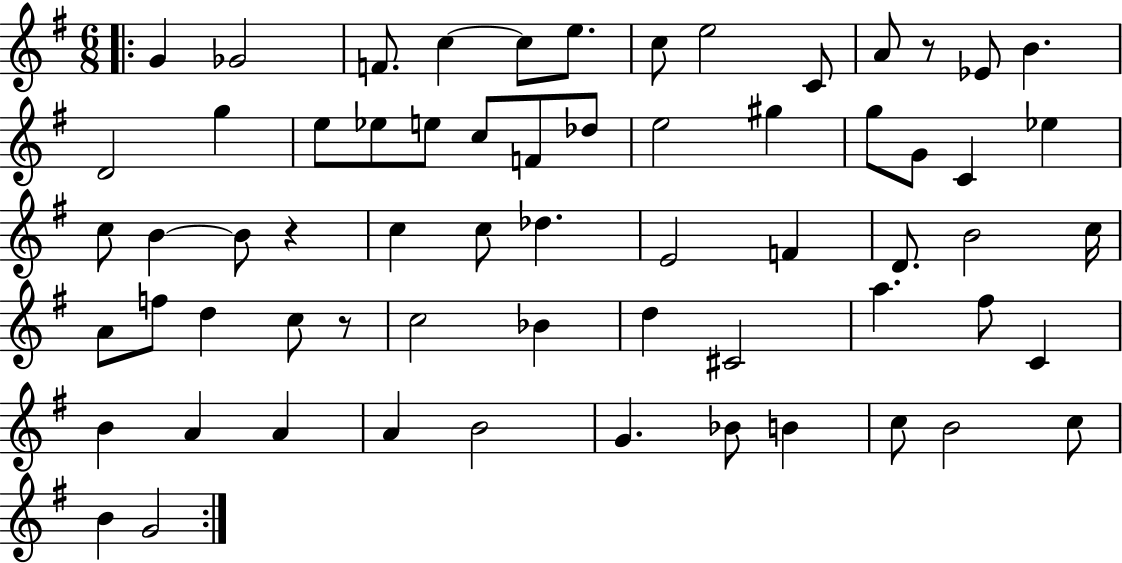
X:1
T:
M:6/8
L:1/8
K:G
|: G2 _G4 | =F3/2 c2- c e3/2 | c e4 C | A z _E B3 |
D4 g2 | e _e =e c =F _d | e4 ^g2 | g G C2 _e2 |
c B2- B z2 | c2 c _d3 | E4 =F2 | D3/2 B4 c/2 |
A =f d2 c z | c4 _B2 | d2 ^C4 | a3 f C2 |
B2 A2 A2 | A2 B4 | G3 _B =B2 | c B4 c |
B2 G4 :|